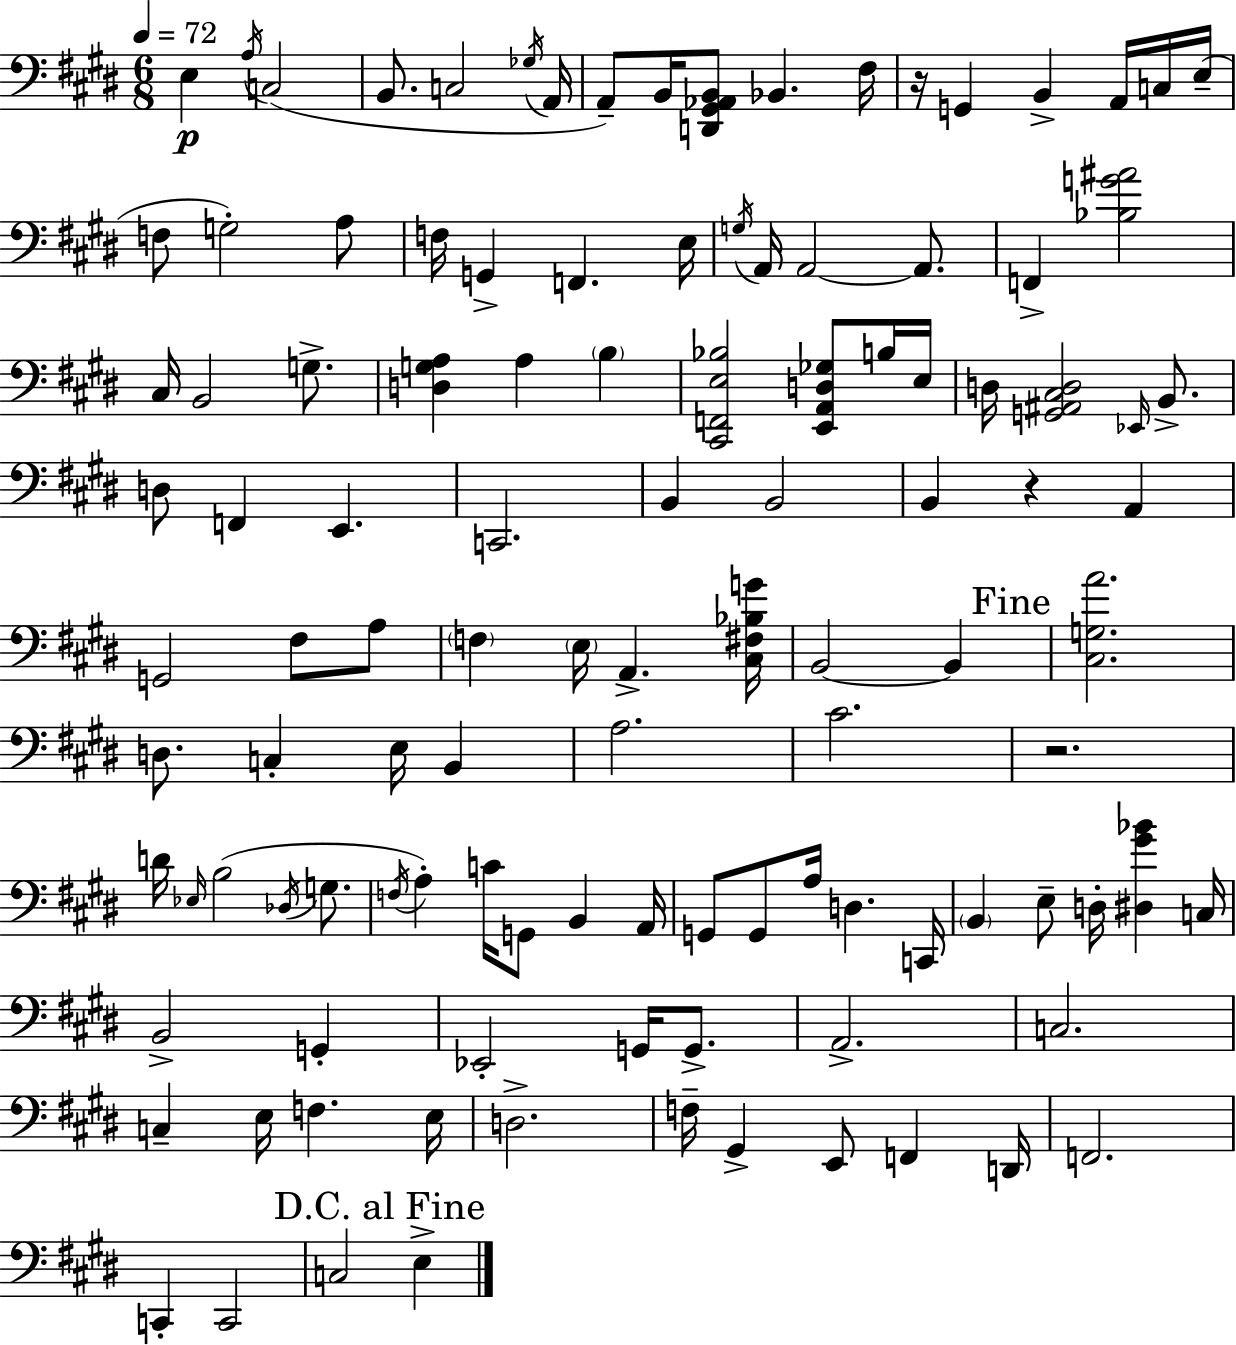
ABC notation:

X:1
T:
M:6/8
L:1/8
Q:1/4=72
K:E clef=bass
!p!E,2 {/A,/2} (=C,4 | B,,3/2 =C,4 {/_G,/2} A,,/2 | !tenuto!A,,) B,,/2 [=D,,G,,_A,,B,,] _B,,3 F,/2 | z/2 =G,,2 !accent!B,,2 A,,/2 =C,/2 (!tenuto!E,/2 |
=F, .=G,4) A, | =F,/2 !accent!=G,,2 =F,,3 E,/2 | {/=G,/2} A,,/2 A,,4- A,,3/2 | !accent!=F,,2 [_B,=G^A]4 |
C,/2 B,,4 !accent!=G,3/2 | [=D,=G,A,]2 A,2 B,2 | [C,,=F,,E,_B,]4 [E,,A,,=D,_G,] =B,/2 E,/2 | =D,/2 [=G,,^A,,C,=D,]4 {_E,,/2} !accent!B,,3/2 |
=D, =F,,2 E,,3 | =C,,6 | B,,2 B,,4 | B,,2 z2 A,,2 |
=G,,4 F, A, | =F,2 E,/2 !accent!A,,3 [C,^F,_B,=G]/2 | B,,4- B,,2 "^Fine"| [C,=G,A]6 |
=D,3/2 .=C,2 E,/2 B,,2 | A,6 | C6 | z6 |
=D/2 {_E,/2} (B,4 {/_D,/2} =G,3/2 | {/=F,/2} .A,2) =C/2 =G,, B,,2 A,,/2 | =G,, =G,, A,/2 =D,3 =C,,/2 | B,,2 !tenuto!E, .=D,/2 [^D,G_B]2 =C,/2 |
!accent!B,,4 .=G,,2 | ._E,,4 =G,,/2 !accent!=G,,3/2 | !accent!A,,6 | =C,6 |
!tenuto!=C,2 E,/2 =F,3 E,/2 | !accent!=D,6 | !tenuto!=F,/2 !accent!G,,2 E,, =F,,2 =D,,/2 | =F,,6 |
.=C,,2 =C,,4 | =C,4 !accent!E,2 "^D.C. al Fine"|]